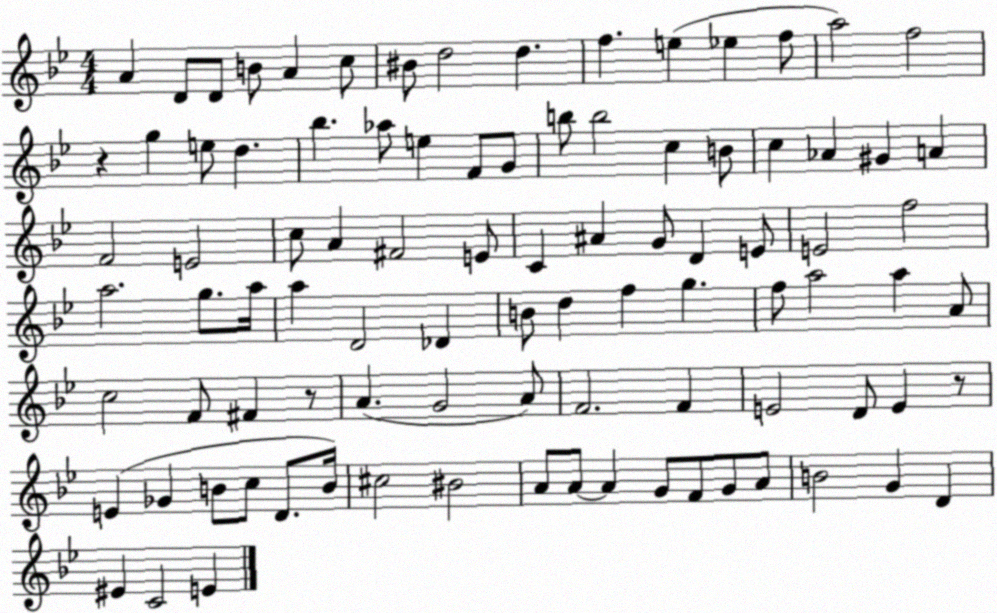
X:1
T:
M:4/4
L:1/8
K:Bb
A2 D D =B A2 c | ^B d4 d3 | f3 (=e2 _e2 f | a4) f4 |
z2 g2 =e d3 | b3 _a =e2 F G | =b =b4 c2 =B | c2 _A2 ^G2 =A2 |
F4 =E4 | c A2 ^F4 =E | C2 ^A2 G D2 =E | =E4 f4 |
a6 g3/2 a/2 | a2 D4 _D2 | =B d2 f2 g3 | f a4 a2 A |
c4 F ^F2 z | (A3 G4 A) | F6 F2 | =E4 D =E2 z |
(=E2 _G2 =B c D3/2 =B/2) | ^c4 ^B4 | A A- A2 G F G A | =B4 G2 D2 |
^E2 C4 =E2 |]